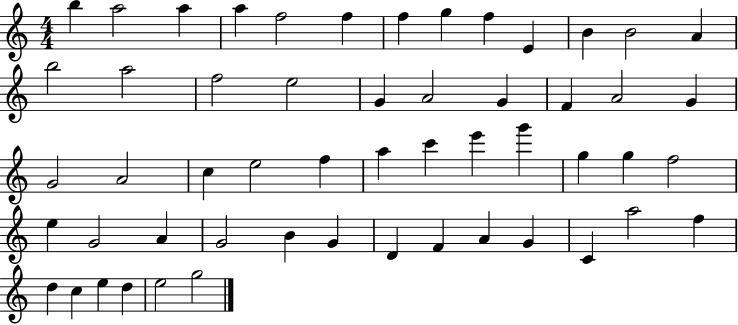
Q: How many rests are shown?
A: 0